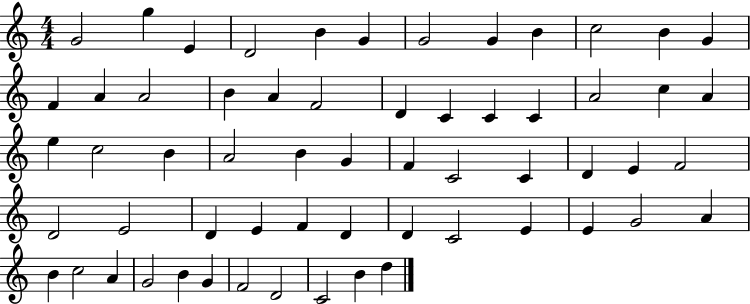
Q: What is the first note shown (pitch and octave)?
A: G4